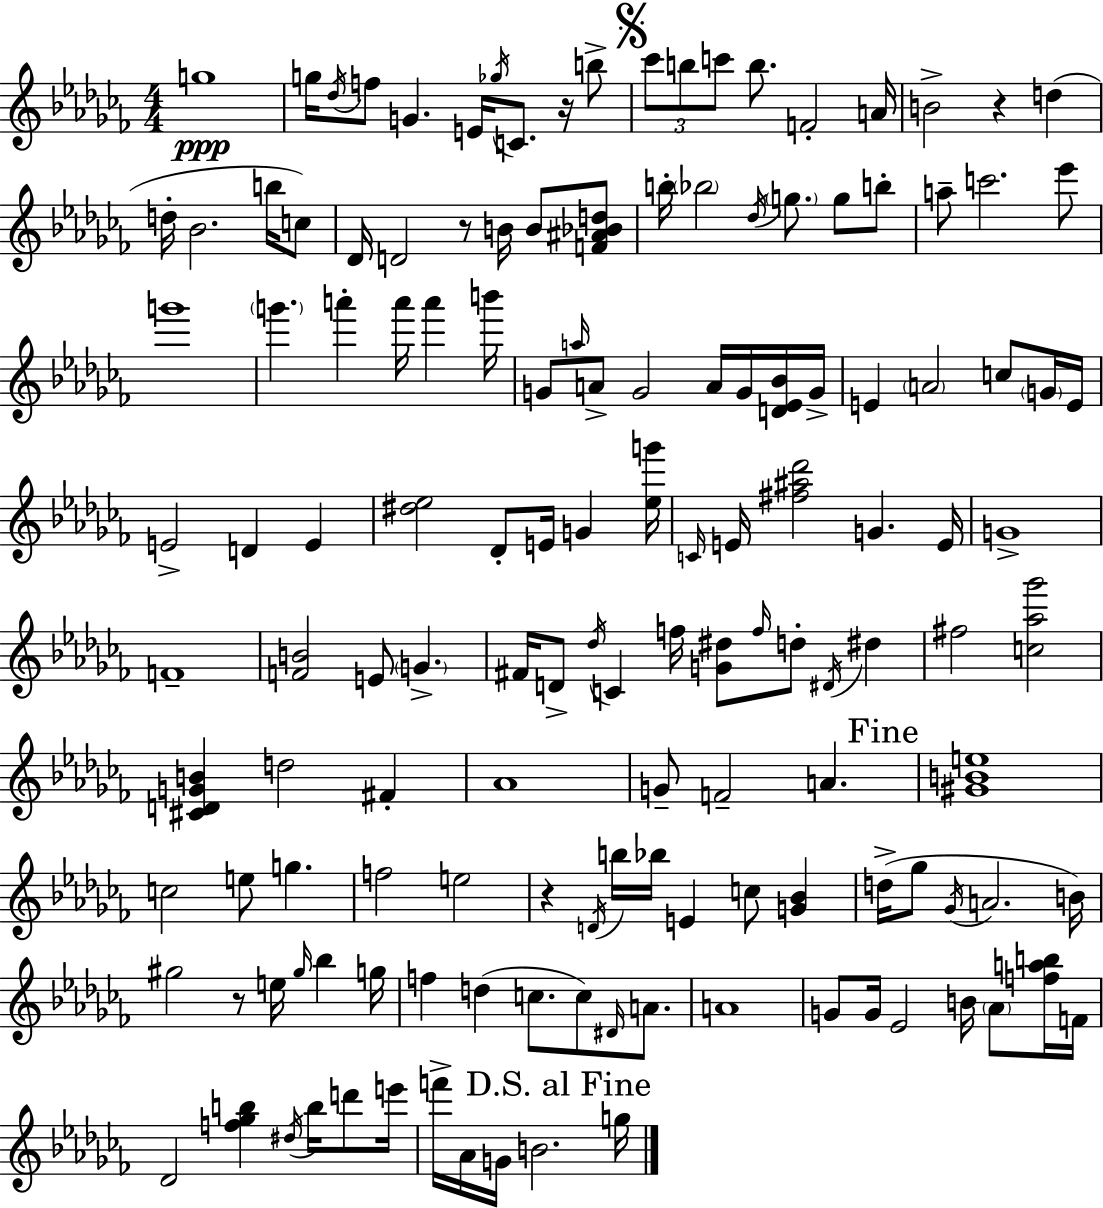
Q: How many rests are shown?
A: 5